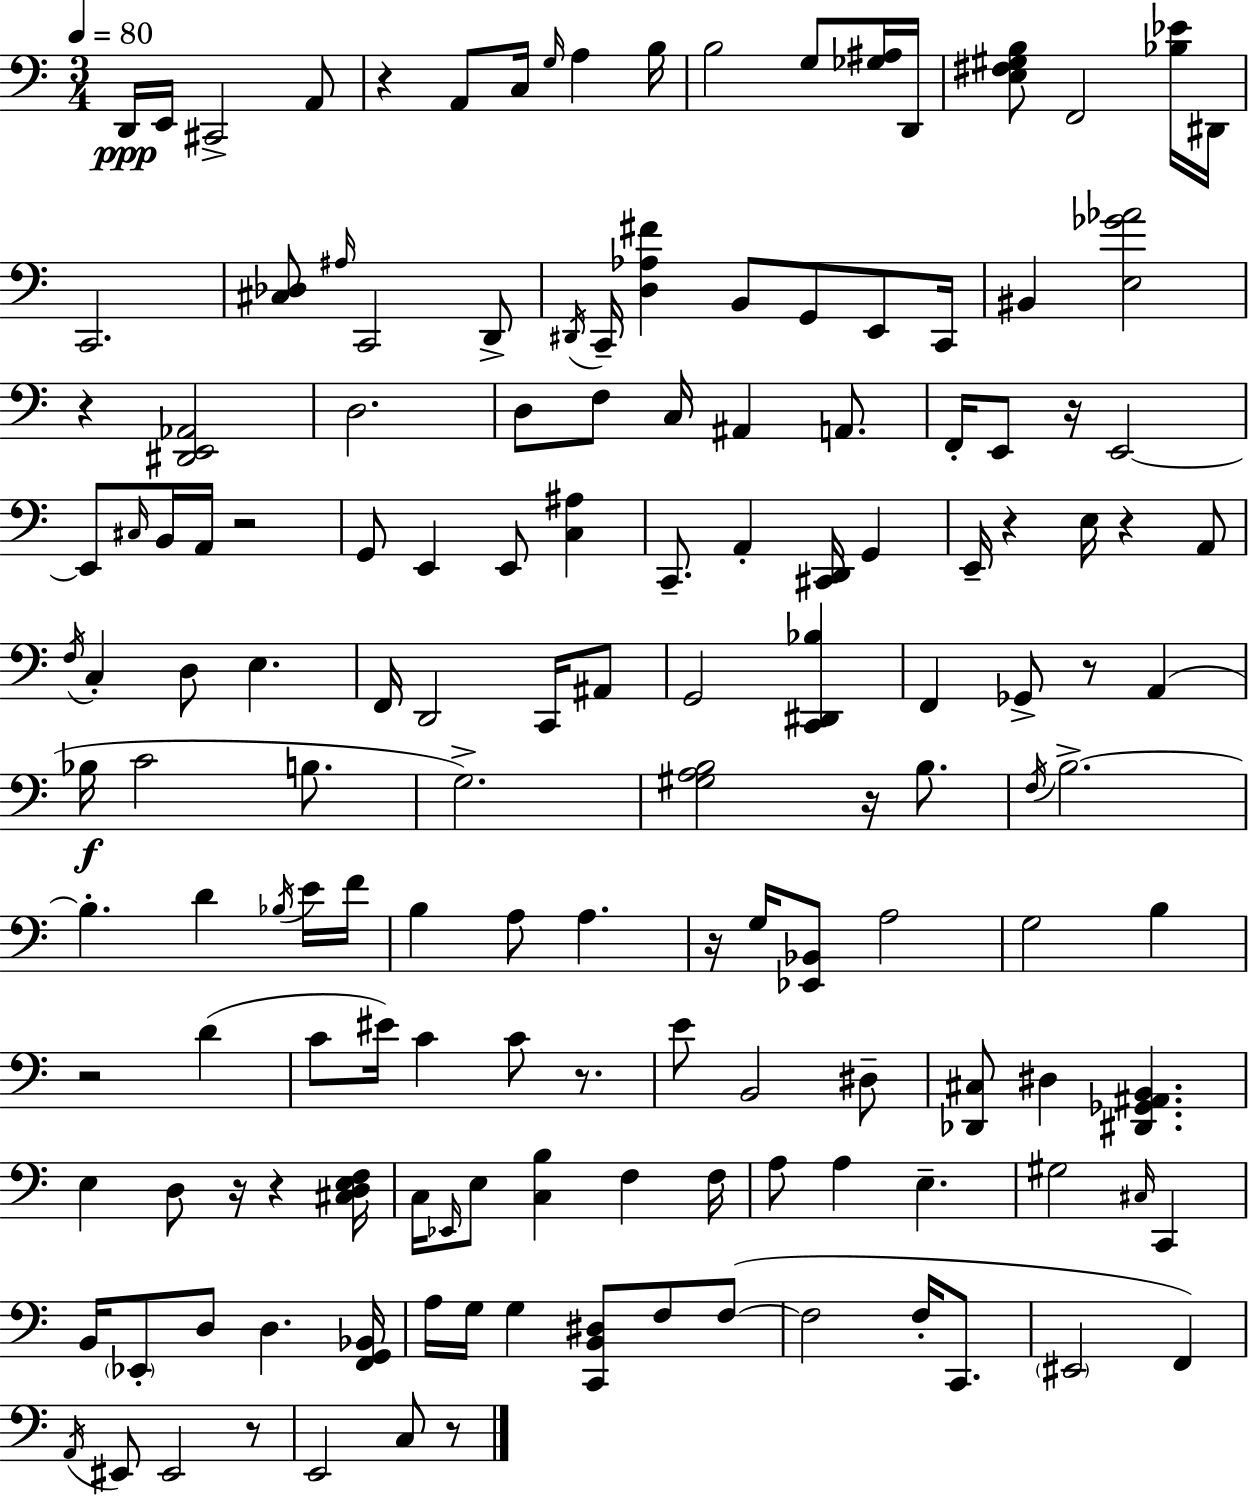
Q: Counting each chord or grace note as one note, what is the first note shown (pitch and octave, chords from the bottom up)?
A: D2